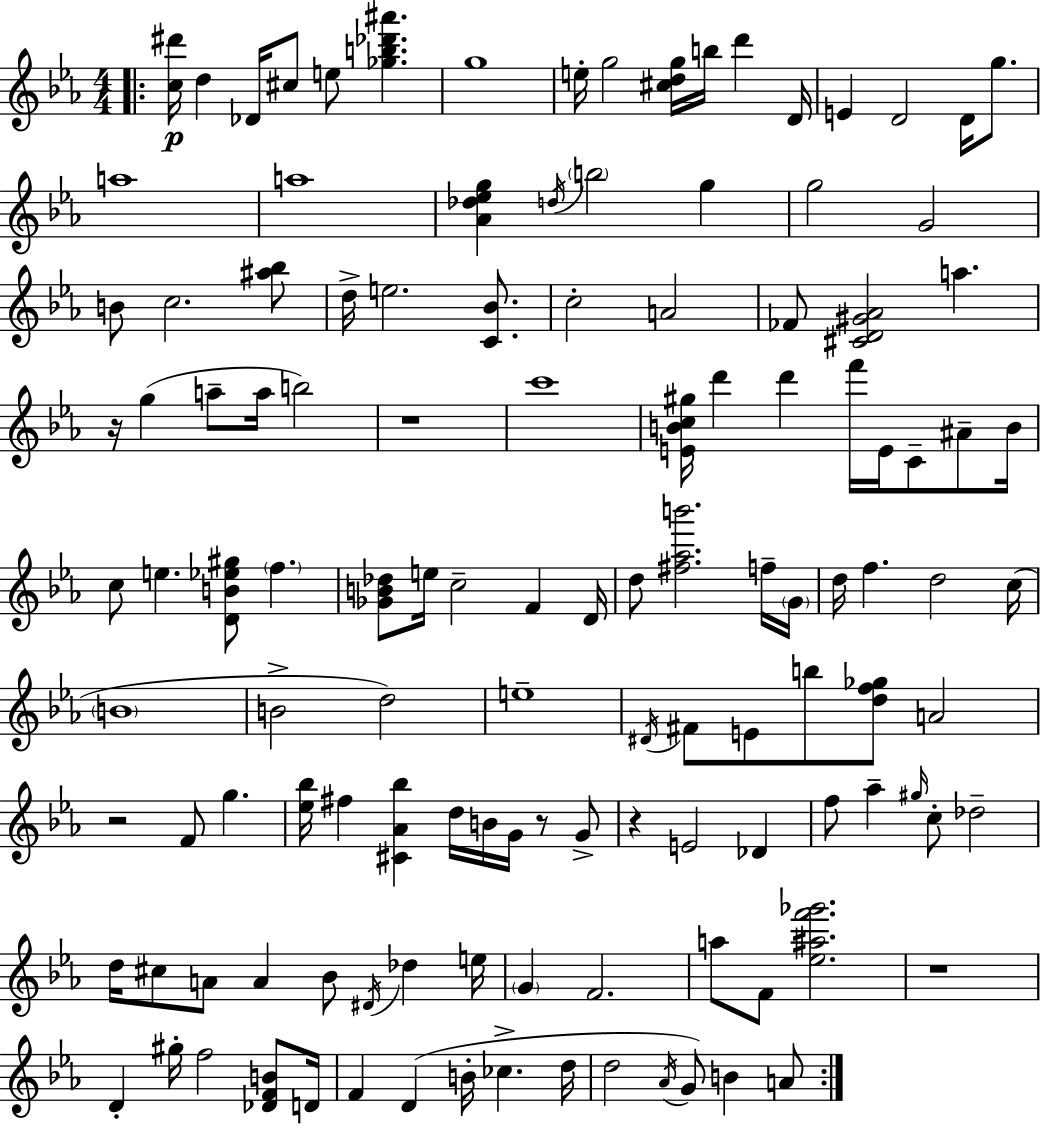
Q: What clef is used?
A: treble